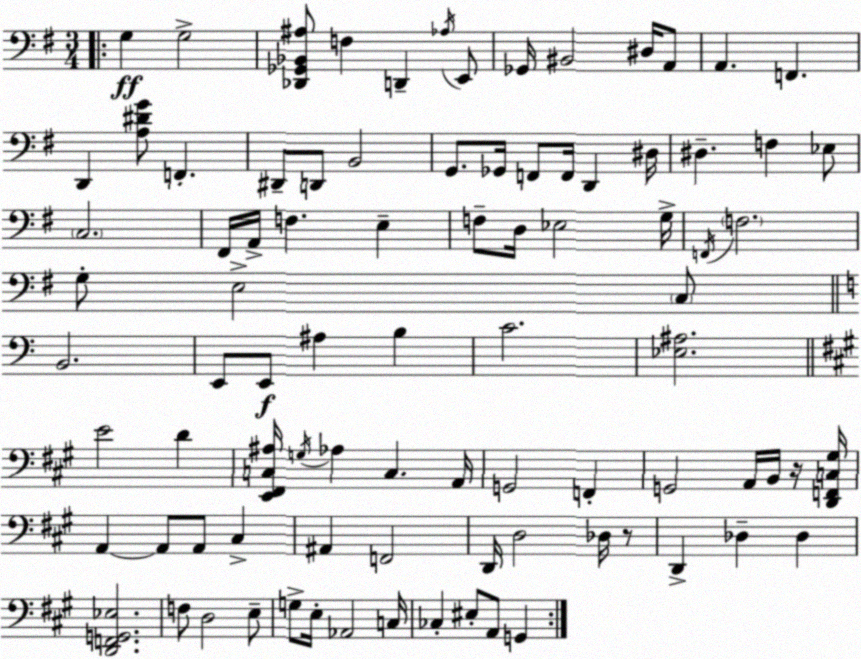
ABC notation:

X:1
T:
M:3/4
L:1/8
K:G clef=bass
|: !ff!G,2 !accent!G,4 | [_D,,_G,,_B,,^A,] =F,2 !tenuto!=D,,2 {/_A,/2} E,, | _G,,/2 ^B,,4 ^D,/2 A,, | A,,3 =F,,3 |
D,,2 [A,^DG] .=F,,3 | !tenuto!^D,, =D,, B,,4 | G,,3/2 _G,,/2 =F,, =F,,/2 D,,2 ^D,/2 | !tenuto!^D,3 =F,2 _E, |
C,6 | F,,/2 !accent!A,,/2 =F,3 !tenuto!E,2 | !tenuto!=F, D,/2 _E,4 !accent!G,/2 | {/=F,,/2} =F,6 |
.G, !accent!E,4 C, ||
K:C clef=bass
B,,6 | E,, !f!E,, ^A,2 B,2 | C6 | [_E,^A,]6 ||
K:A clef=bass
E4 D2 | [E,,F,,=C,^A,]/2 {/=G,/2} _A,2 =C,3 =A,,/2 | =G,,4 .=F,,2 | =G,,4 A,,/2 B,,/2 z/2 [D,,=F,,=C,^G,]/2 |
A,,2- A,, A,, !accent!C,2 | ^A,,2 =F,,4 | D,,/2 D,4 _D,/2 z | !accent!D,,2 !tenuto!_D,2 _D,2 |
[D,,=F,,=G,,_E,]6 | =F, D,4 !tenuto!E, | !accent!=G, .E,/2 _A,,4 =C,/2 | ._C,2 .^E, A,, =G,,2 :|